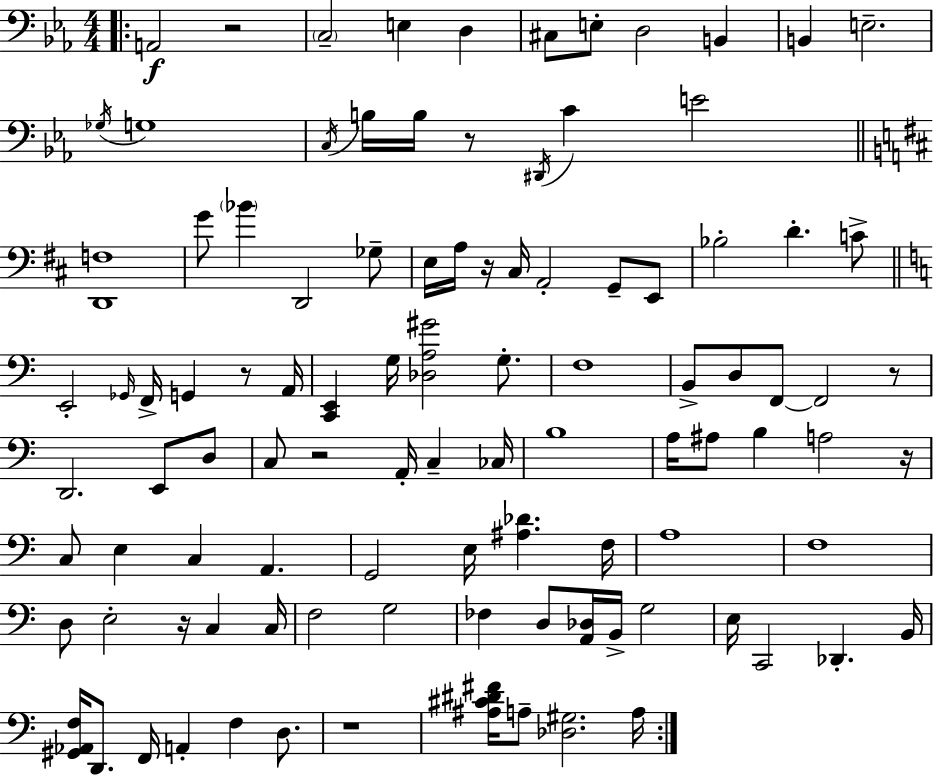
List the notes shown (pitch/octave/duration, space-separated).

A2/h R/h C3/h E3/q D3/q C#3/e E3/e D3/h B2/q B2/q E3/h. {Gb3/s} G3/w {C3/s} B3/s B3/s R/e {D#2/s} C4/q E4/h [D2,F3]/w G4/e Bb4/q D2/h Gb3/e E3/s A3/s R/s C#3/s A2/h G2/e E2/e Bb3/h D4/q. C4/e E2/h {Gb2/s} F2/s G2/q R/e A2/s [C2,E2]/q G3/s [Db3,A3,G#4]/h G3/e. F3/w B2/e D3/e F2/e F2/h R/e D2/h. E2/e D3/e C3/e R/h A2/s C3/q Cb3/s B3/w A3/s A#3/e B3/q A3/h R/s C3/e E3/q C3/q A2/q. G2/h E3/s [A#3,Db4]/q. F3/s A3/w F3/w D3/e E3/h R/s C3/q C3/s F3/h G3/h Fb3/q D3/e [A2,Db3]/s B2/s G3/h E3/s C2/h Db2/q. B2/s [G#2,Ab2,F3]/s D2/e. F2/s A2/q F3/q D3/e. R/w [A#3,C#4,D#4,F#4]/s A3/e [Db3,G#3]/h. A3/s